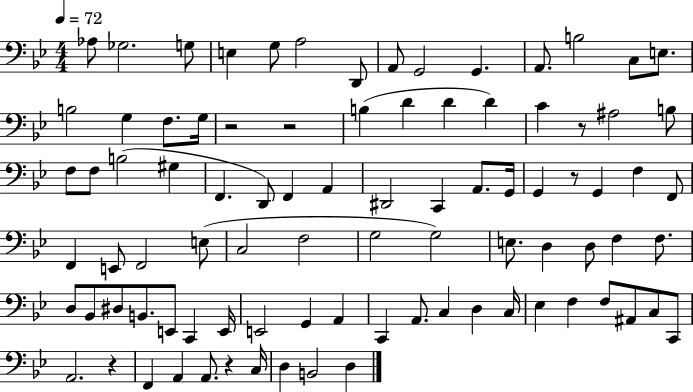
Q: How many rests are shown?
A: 6